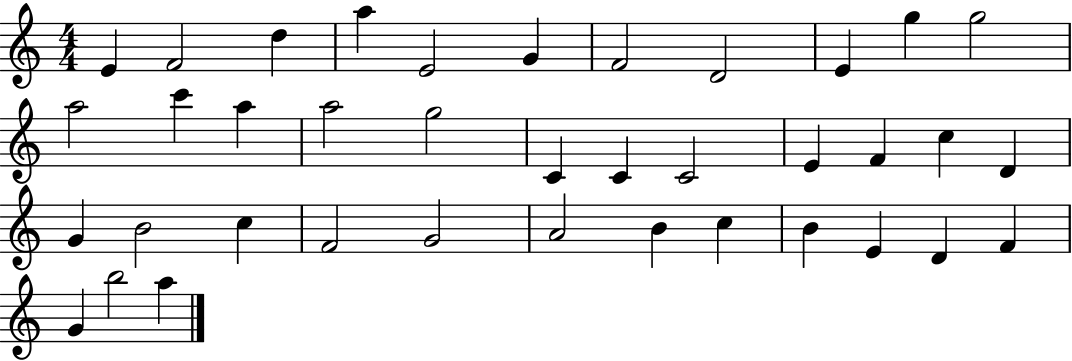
E4/q F4/h D5/q A5/q E4/h G4/q F4/h D4/h E4/q G5/q G5/h A5/h C6/q A5/q A5/h G5/h C4/q C4/q C4/h E4/q F4/q C5/q D4/q G4/q B4/h C5/q F4/h G4/h A4/h B4/q C5/q B4/q E4/q D4/q F4/q G4/q B5/h A5/q